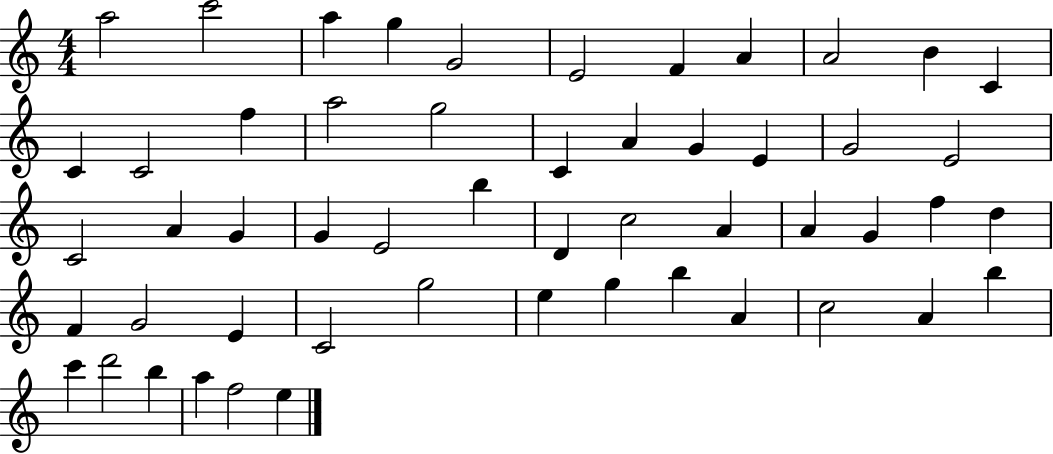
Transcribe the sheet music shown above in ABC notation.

X:1
T:
M:4/4
L:1/8
K:C
a4 c'4 | a2 g2 G4 | E4 F2 A2 | A4 B2 C2 |
C2 C4 f2 | a4 g4 | C2 A2 G2 E2 | G4 E4 |
C4 A2 G2 | G2 E4 b2 | D2 c4 A2 | A2 G2 f2 d2 |
F2 G4 E2 | C4 g4 | e2 g2 b2 A2 | c4 A2 b2 |
c'2 d'4 b2 | a2 f4 e2 |]